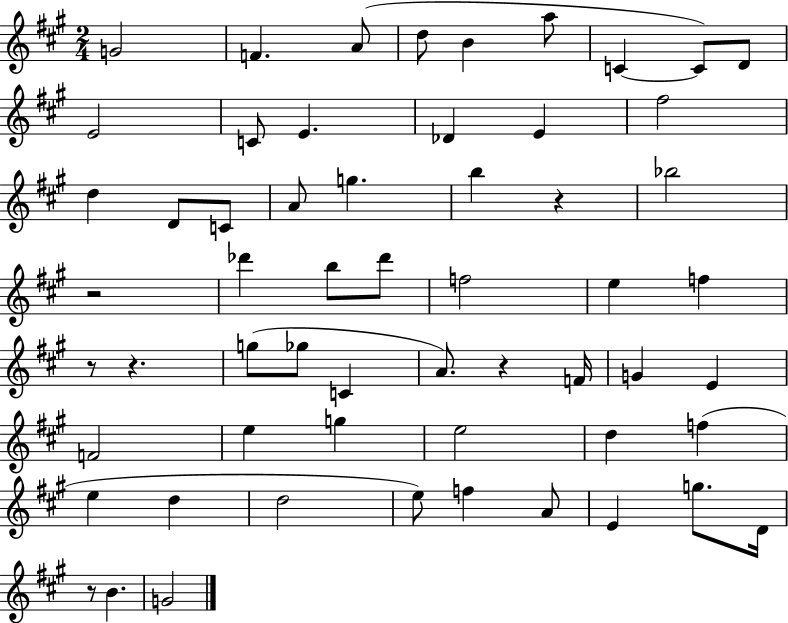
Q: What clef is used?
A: treble